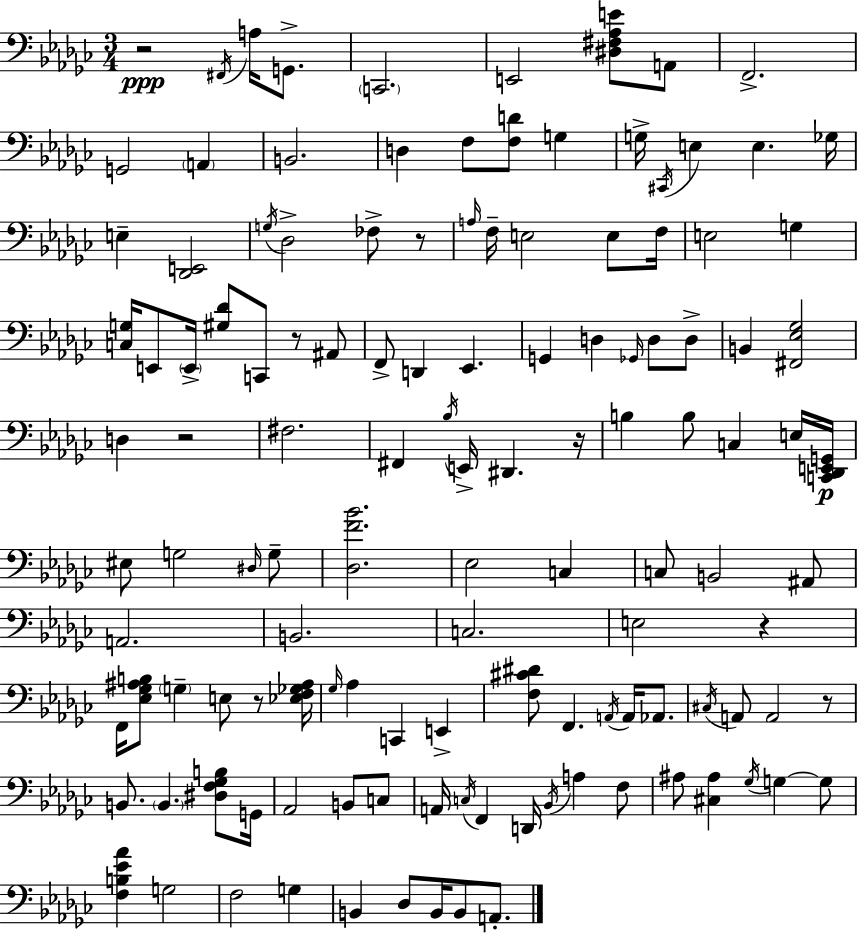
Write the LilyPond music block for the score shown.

{
  \clef bass
  \numericTimeSignature
  \time 3/4
  \key ees \minor
  r2\ppp \acciaccatura { fis,16 } a16 g,8.-> | \parenthesize c,2. | e,2 <dis fis aes e'>8 a,8 | f,2.-> | \break g,2 \parenthesize a,4 | b,2. | d4 f8 <f d'>8 g4 | g16-> \acciaccatura { cis,16 } e4 e4. ges16 | \break e4-- <des, e,>2 | \acciaccatura { g16 } des2-> fes8-> r8 | \grace { a16 } f16-- e2 e8 f16 | e2 g4 | \break <c g>16 e,8 \parenthesize e,16-> <gis des'>8 c,8 r8 ais,8 | f,8-> d,4 ees,4. | g,4 d4 \grace { ges,16 } d8 d8-> | b,4 <fis, ees ges>2 | \break d4 r2 | fis2. | fis,4 \acciaccatura { bes16 } e,16-> dis,4. r16 | b4 b8 c4 e16 <c, des, e, g,>16\p | \break eis8 g2 \grace { dis16 } g8-- | <des f' bes'>2. | ees2 c4 | c8 b,2 ais,8 | \break a,2. | b,2. | c2. | e2 r4 | \break f,16 <ees ges ais b>8 \parenthesize g4-- e8 r8 <ees f ges ais>16 | \grace { ges16 } aes4 c,4 e,4-> | <f cis' dis'>8 f,4. \acciaccatura { a,16 } a,16 aes,8. | \acciaccatura { cis16 } a,8 a,2 r8 | \break b,8. \parenthesize b,4. <dis f ges b>8 g,16 | aes,2 b,8 c8 | a,16 \acciaccatura { c16 } f,4 d,16 \acciaccatura { bes,16 } a4 f8 | ais8 <cis ais>4 \acciaccatura { ges16 } g4~ g8 | \break <f b ees' aes'>4 g2 | f2 g4 | b,4 des8 b,16 b,8 a,8.-. | \bar "|."
}